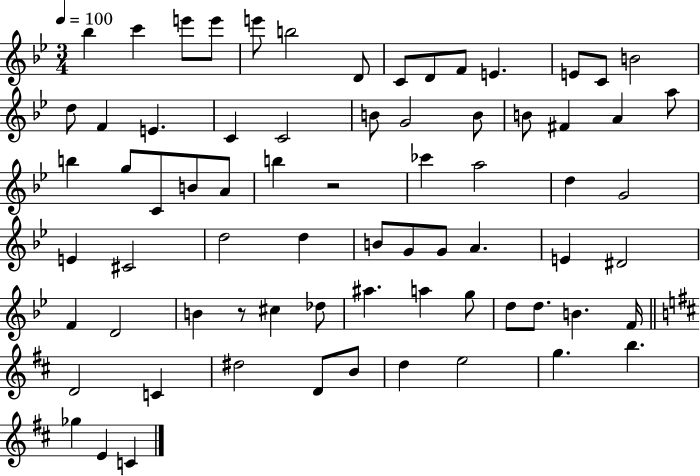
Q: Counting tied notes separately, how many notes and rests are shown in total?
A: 72